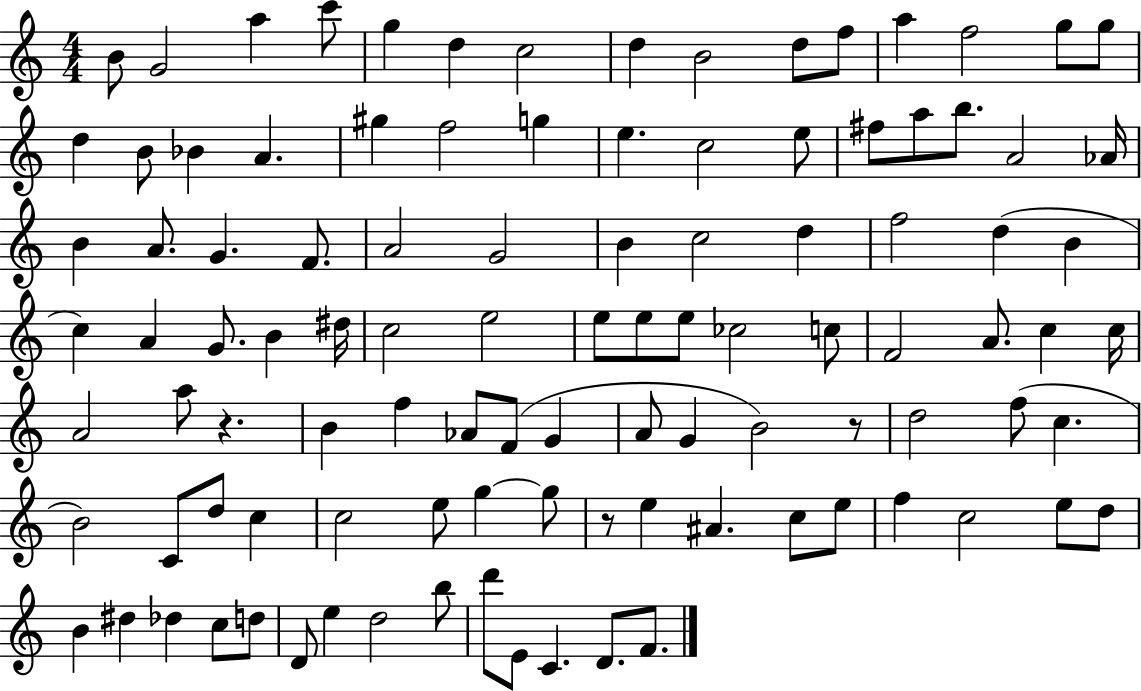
B4/e G4/h A5/q C6/e G5/q D5/q C5/h D5/q B4/h D5/e F5/e A5/q F5/h G5/e G5/e D5/q B4/e Bb4/q A4/q. G#5/q F5/h G5/q E5/q. C5/h E5/e F#5/e A5/e B5/e. A4/h Ab4/s B4/q A4/e. G4/q. F4/e. A4/h G4/h B4/q C5/h D5/q F5/h D5/q B4/q C5/q A4/q G4/e. B4/q D#5/s C5/h E5/h E5/e E5/e E5/e Cb5/h C5/e F4/h A4/e. C5/q C5/s A4/h A5/e R/q. B4/q F5/q Ab4/e F4/e G4/q A4/e G4/q B4/h R/e D5/h F5/e C5/q. B4/h C4/e D5/e C5/q C5/h E5/e G5/q G5/e R/e E5/q A#4/q. C5/e E5/e F5/q C5/h E5/e D5/e B4/q D#5/q Db5/q C5/e D5/e D4/e E5/q D5/h B5/e D6/e E4/e C4/q. D4/e. F4/e.